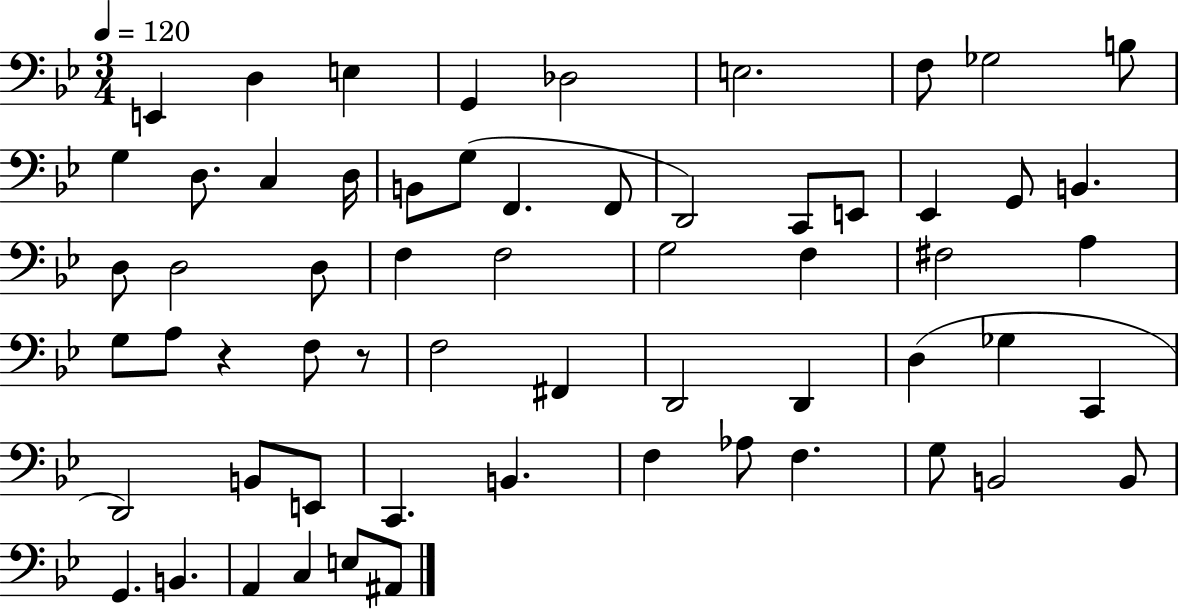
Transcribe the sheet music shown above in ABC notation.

X:1
T:
M:3/4
L:1/8
Q:1/4=120
K:Bb clef=bass
=E,,2 D,2 =E,2 | G,,2 _D,4 | =E,6 | F, _G,4 =B, |
G,2 D,3/2 C,2 D,/2 | =B,, (G, F,,3 F,, | D,,4) C,, =E,, | E,,2 G,, =B,,3 |
D, D,4 D, | F,2 F,4 | G,4 F,2 | ^F,4 A,2 |
G, A, z2 F, z | F,4 ^F,,2 | D,,4 D,,2 | (D,2 _G,2 C,,2 |
D,,4) =B,, =E,, | C,,3 =B,,3 | F,2 _A, F,3 | G, =B,,4 =B,, |
G,,3 =B,,3 | A,,2 C,2 =E, ^A,, |]